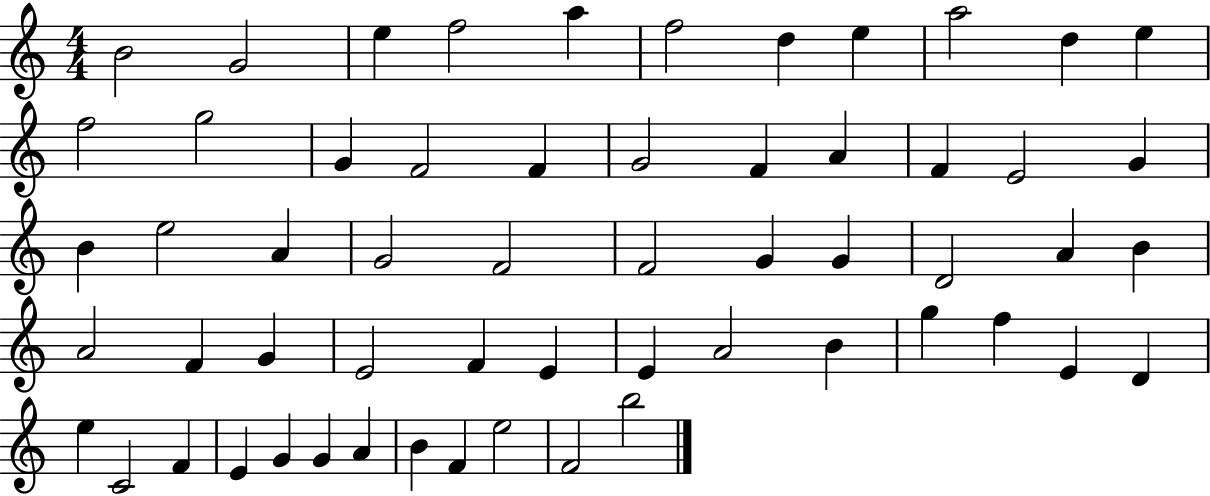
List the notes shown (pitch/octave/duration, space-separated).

B4/h G4/h E5/q F5/h A5/q F5/h D5/q E5/q A5/h D5/q E5/q F5/h G5/h G4/q F4/h F4/q G4/h F4/q A4/q F4/q E4/h G4/q B4/q E5/h A4/q G4/h F4/h F4/h G4/q G4/q D4/h A4/q B4/q A4/h F4/q G4/q E4/h F4/q E4/q E4/q A4/h B4/q G5/q F5/q E4/q D4/q E5/q C4/h F4/q E4/q G4/q G4/q A4/q B4/q F4/q E5/h F4/h B5/h